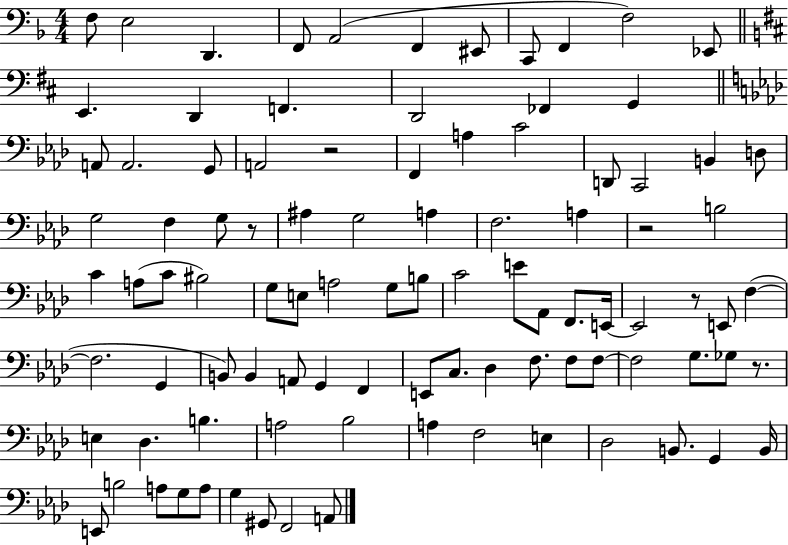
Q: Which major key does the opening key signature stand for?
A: F major